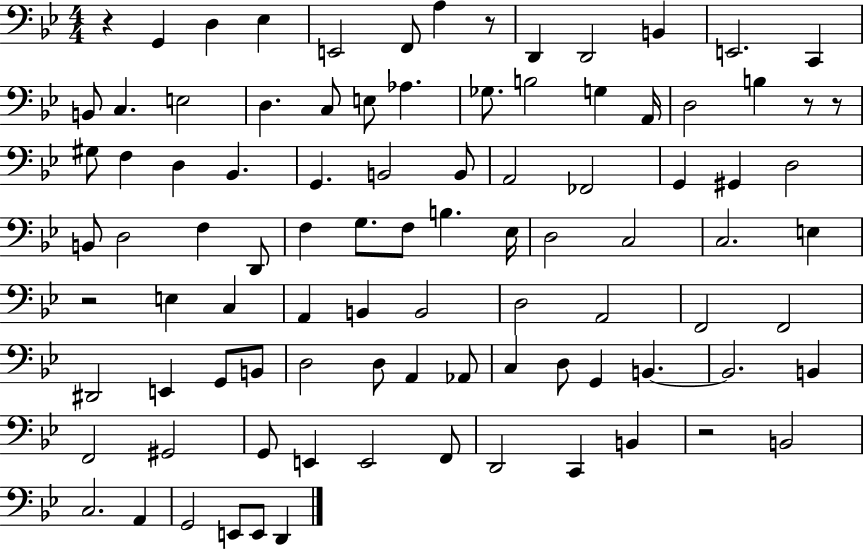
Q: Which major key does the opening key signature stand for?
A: Bb major